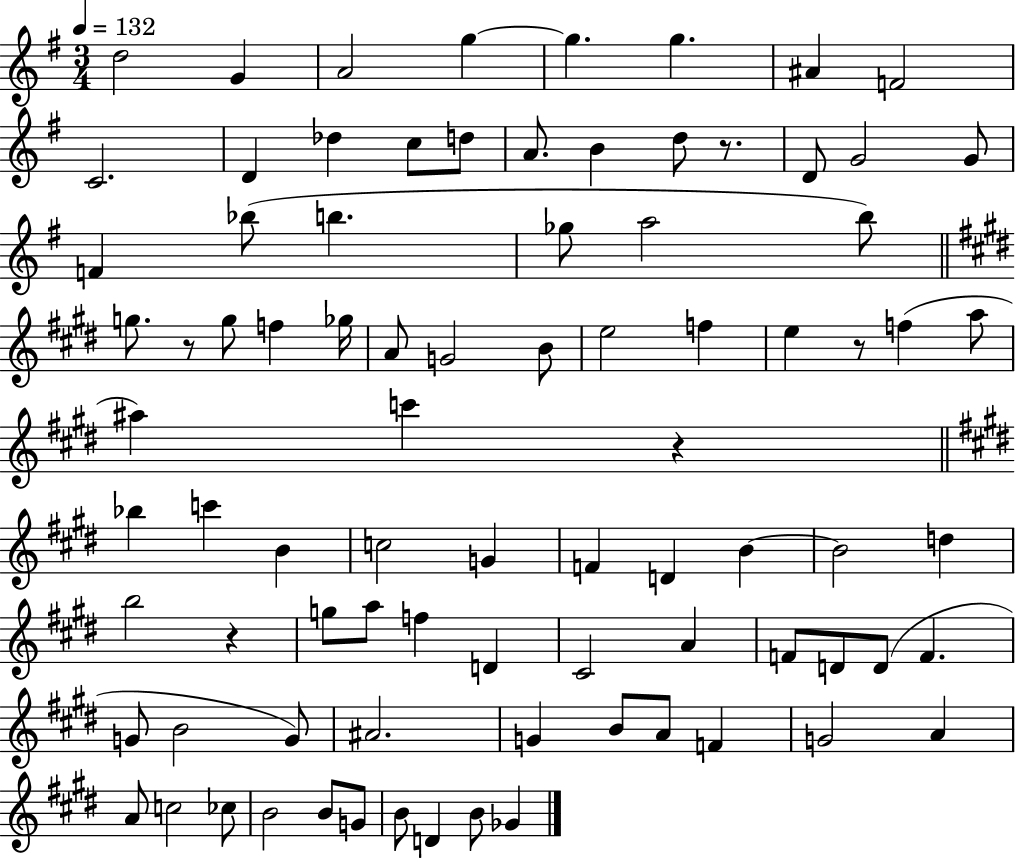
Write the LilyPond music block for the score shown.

{
  \clef treble
  \numericTimeSignature
  \time 3/4
  \key g \major
  \tempo 4 = 132
  d''2 g'4 | a'2 g''4~ | g''4. g''4. | ais'4 f'2 | \break c'2. | d'4 des''4 c''8 d''8 | a'8. b'4 d''8 r8. | d'8 g'2 g'8 | \break f'4 bes''8( b''4. | ges''8 a''2 b''8) | \bar "||" \break \key e \major g''8. r8 g''8 f''4 ges''16 | a'8 g'2 b'8 | e''2 f''4 | e''4 r8 f''4( a''8 | \break ais''4) c'''4 r4 | \bar "||" \break \key e \major bes''4 c'''4 b'4 | c''2 g'4 | f'4 d'4 b'4~ | b'2 d''4 | \break b''2 r4 | g''8 a''8 f''4 d'4 | cis'2 a'4 | f'8 d'8 d'8( f'4. | \break g'8 b'2 g'8) | ais'2. | g'4 b'8 a'8 f'4 | g'2 a'4 | \break a'8 c''2 ces''8 | b'2 b'8 g'8 | b'8 d'4 b'8 ges'4 | \bar "|."
}